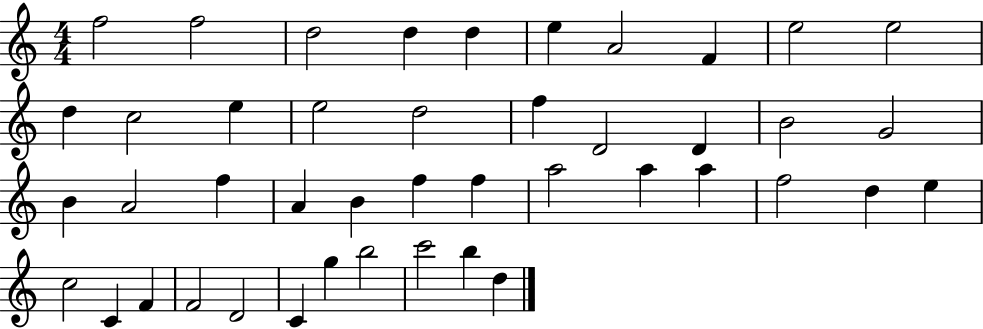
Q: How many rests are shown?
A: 0